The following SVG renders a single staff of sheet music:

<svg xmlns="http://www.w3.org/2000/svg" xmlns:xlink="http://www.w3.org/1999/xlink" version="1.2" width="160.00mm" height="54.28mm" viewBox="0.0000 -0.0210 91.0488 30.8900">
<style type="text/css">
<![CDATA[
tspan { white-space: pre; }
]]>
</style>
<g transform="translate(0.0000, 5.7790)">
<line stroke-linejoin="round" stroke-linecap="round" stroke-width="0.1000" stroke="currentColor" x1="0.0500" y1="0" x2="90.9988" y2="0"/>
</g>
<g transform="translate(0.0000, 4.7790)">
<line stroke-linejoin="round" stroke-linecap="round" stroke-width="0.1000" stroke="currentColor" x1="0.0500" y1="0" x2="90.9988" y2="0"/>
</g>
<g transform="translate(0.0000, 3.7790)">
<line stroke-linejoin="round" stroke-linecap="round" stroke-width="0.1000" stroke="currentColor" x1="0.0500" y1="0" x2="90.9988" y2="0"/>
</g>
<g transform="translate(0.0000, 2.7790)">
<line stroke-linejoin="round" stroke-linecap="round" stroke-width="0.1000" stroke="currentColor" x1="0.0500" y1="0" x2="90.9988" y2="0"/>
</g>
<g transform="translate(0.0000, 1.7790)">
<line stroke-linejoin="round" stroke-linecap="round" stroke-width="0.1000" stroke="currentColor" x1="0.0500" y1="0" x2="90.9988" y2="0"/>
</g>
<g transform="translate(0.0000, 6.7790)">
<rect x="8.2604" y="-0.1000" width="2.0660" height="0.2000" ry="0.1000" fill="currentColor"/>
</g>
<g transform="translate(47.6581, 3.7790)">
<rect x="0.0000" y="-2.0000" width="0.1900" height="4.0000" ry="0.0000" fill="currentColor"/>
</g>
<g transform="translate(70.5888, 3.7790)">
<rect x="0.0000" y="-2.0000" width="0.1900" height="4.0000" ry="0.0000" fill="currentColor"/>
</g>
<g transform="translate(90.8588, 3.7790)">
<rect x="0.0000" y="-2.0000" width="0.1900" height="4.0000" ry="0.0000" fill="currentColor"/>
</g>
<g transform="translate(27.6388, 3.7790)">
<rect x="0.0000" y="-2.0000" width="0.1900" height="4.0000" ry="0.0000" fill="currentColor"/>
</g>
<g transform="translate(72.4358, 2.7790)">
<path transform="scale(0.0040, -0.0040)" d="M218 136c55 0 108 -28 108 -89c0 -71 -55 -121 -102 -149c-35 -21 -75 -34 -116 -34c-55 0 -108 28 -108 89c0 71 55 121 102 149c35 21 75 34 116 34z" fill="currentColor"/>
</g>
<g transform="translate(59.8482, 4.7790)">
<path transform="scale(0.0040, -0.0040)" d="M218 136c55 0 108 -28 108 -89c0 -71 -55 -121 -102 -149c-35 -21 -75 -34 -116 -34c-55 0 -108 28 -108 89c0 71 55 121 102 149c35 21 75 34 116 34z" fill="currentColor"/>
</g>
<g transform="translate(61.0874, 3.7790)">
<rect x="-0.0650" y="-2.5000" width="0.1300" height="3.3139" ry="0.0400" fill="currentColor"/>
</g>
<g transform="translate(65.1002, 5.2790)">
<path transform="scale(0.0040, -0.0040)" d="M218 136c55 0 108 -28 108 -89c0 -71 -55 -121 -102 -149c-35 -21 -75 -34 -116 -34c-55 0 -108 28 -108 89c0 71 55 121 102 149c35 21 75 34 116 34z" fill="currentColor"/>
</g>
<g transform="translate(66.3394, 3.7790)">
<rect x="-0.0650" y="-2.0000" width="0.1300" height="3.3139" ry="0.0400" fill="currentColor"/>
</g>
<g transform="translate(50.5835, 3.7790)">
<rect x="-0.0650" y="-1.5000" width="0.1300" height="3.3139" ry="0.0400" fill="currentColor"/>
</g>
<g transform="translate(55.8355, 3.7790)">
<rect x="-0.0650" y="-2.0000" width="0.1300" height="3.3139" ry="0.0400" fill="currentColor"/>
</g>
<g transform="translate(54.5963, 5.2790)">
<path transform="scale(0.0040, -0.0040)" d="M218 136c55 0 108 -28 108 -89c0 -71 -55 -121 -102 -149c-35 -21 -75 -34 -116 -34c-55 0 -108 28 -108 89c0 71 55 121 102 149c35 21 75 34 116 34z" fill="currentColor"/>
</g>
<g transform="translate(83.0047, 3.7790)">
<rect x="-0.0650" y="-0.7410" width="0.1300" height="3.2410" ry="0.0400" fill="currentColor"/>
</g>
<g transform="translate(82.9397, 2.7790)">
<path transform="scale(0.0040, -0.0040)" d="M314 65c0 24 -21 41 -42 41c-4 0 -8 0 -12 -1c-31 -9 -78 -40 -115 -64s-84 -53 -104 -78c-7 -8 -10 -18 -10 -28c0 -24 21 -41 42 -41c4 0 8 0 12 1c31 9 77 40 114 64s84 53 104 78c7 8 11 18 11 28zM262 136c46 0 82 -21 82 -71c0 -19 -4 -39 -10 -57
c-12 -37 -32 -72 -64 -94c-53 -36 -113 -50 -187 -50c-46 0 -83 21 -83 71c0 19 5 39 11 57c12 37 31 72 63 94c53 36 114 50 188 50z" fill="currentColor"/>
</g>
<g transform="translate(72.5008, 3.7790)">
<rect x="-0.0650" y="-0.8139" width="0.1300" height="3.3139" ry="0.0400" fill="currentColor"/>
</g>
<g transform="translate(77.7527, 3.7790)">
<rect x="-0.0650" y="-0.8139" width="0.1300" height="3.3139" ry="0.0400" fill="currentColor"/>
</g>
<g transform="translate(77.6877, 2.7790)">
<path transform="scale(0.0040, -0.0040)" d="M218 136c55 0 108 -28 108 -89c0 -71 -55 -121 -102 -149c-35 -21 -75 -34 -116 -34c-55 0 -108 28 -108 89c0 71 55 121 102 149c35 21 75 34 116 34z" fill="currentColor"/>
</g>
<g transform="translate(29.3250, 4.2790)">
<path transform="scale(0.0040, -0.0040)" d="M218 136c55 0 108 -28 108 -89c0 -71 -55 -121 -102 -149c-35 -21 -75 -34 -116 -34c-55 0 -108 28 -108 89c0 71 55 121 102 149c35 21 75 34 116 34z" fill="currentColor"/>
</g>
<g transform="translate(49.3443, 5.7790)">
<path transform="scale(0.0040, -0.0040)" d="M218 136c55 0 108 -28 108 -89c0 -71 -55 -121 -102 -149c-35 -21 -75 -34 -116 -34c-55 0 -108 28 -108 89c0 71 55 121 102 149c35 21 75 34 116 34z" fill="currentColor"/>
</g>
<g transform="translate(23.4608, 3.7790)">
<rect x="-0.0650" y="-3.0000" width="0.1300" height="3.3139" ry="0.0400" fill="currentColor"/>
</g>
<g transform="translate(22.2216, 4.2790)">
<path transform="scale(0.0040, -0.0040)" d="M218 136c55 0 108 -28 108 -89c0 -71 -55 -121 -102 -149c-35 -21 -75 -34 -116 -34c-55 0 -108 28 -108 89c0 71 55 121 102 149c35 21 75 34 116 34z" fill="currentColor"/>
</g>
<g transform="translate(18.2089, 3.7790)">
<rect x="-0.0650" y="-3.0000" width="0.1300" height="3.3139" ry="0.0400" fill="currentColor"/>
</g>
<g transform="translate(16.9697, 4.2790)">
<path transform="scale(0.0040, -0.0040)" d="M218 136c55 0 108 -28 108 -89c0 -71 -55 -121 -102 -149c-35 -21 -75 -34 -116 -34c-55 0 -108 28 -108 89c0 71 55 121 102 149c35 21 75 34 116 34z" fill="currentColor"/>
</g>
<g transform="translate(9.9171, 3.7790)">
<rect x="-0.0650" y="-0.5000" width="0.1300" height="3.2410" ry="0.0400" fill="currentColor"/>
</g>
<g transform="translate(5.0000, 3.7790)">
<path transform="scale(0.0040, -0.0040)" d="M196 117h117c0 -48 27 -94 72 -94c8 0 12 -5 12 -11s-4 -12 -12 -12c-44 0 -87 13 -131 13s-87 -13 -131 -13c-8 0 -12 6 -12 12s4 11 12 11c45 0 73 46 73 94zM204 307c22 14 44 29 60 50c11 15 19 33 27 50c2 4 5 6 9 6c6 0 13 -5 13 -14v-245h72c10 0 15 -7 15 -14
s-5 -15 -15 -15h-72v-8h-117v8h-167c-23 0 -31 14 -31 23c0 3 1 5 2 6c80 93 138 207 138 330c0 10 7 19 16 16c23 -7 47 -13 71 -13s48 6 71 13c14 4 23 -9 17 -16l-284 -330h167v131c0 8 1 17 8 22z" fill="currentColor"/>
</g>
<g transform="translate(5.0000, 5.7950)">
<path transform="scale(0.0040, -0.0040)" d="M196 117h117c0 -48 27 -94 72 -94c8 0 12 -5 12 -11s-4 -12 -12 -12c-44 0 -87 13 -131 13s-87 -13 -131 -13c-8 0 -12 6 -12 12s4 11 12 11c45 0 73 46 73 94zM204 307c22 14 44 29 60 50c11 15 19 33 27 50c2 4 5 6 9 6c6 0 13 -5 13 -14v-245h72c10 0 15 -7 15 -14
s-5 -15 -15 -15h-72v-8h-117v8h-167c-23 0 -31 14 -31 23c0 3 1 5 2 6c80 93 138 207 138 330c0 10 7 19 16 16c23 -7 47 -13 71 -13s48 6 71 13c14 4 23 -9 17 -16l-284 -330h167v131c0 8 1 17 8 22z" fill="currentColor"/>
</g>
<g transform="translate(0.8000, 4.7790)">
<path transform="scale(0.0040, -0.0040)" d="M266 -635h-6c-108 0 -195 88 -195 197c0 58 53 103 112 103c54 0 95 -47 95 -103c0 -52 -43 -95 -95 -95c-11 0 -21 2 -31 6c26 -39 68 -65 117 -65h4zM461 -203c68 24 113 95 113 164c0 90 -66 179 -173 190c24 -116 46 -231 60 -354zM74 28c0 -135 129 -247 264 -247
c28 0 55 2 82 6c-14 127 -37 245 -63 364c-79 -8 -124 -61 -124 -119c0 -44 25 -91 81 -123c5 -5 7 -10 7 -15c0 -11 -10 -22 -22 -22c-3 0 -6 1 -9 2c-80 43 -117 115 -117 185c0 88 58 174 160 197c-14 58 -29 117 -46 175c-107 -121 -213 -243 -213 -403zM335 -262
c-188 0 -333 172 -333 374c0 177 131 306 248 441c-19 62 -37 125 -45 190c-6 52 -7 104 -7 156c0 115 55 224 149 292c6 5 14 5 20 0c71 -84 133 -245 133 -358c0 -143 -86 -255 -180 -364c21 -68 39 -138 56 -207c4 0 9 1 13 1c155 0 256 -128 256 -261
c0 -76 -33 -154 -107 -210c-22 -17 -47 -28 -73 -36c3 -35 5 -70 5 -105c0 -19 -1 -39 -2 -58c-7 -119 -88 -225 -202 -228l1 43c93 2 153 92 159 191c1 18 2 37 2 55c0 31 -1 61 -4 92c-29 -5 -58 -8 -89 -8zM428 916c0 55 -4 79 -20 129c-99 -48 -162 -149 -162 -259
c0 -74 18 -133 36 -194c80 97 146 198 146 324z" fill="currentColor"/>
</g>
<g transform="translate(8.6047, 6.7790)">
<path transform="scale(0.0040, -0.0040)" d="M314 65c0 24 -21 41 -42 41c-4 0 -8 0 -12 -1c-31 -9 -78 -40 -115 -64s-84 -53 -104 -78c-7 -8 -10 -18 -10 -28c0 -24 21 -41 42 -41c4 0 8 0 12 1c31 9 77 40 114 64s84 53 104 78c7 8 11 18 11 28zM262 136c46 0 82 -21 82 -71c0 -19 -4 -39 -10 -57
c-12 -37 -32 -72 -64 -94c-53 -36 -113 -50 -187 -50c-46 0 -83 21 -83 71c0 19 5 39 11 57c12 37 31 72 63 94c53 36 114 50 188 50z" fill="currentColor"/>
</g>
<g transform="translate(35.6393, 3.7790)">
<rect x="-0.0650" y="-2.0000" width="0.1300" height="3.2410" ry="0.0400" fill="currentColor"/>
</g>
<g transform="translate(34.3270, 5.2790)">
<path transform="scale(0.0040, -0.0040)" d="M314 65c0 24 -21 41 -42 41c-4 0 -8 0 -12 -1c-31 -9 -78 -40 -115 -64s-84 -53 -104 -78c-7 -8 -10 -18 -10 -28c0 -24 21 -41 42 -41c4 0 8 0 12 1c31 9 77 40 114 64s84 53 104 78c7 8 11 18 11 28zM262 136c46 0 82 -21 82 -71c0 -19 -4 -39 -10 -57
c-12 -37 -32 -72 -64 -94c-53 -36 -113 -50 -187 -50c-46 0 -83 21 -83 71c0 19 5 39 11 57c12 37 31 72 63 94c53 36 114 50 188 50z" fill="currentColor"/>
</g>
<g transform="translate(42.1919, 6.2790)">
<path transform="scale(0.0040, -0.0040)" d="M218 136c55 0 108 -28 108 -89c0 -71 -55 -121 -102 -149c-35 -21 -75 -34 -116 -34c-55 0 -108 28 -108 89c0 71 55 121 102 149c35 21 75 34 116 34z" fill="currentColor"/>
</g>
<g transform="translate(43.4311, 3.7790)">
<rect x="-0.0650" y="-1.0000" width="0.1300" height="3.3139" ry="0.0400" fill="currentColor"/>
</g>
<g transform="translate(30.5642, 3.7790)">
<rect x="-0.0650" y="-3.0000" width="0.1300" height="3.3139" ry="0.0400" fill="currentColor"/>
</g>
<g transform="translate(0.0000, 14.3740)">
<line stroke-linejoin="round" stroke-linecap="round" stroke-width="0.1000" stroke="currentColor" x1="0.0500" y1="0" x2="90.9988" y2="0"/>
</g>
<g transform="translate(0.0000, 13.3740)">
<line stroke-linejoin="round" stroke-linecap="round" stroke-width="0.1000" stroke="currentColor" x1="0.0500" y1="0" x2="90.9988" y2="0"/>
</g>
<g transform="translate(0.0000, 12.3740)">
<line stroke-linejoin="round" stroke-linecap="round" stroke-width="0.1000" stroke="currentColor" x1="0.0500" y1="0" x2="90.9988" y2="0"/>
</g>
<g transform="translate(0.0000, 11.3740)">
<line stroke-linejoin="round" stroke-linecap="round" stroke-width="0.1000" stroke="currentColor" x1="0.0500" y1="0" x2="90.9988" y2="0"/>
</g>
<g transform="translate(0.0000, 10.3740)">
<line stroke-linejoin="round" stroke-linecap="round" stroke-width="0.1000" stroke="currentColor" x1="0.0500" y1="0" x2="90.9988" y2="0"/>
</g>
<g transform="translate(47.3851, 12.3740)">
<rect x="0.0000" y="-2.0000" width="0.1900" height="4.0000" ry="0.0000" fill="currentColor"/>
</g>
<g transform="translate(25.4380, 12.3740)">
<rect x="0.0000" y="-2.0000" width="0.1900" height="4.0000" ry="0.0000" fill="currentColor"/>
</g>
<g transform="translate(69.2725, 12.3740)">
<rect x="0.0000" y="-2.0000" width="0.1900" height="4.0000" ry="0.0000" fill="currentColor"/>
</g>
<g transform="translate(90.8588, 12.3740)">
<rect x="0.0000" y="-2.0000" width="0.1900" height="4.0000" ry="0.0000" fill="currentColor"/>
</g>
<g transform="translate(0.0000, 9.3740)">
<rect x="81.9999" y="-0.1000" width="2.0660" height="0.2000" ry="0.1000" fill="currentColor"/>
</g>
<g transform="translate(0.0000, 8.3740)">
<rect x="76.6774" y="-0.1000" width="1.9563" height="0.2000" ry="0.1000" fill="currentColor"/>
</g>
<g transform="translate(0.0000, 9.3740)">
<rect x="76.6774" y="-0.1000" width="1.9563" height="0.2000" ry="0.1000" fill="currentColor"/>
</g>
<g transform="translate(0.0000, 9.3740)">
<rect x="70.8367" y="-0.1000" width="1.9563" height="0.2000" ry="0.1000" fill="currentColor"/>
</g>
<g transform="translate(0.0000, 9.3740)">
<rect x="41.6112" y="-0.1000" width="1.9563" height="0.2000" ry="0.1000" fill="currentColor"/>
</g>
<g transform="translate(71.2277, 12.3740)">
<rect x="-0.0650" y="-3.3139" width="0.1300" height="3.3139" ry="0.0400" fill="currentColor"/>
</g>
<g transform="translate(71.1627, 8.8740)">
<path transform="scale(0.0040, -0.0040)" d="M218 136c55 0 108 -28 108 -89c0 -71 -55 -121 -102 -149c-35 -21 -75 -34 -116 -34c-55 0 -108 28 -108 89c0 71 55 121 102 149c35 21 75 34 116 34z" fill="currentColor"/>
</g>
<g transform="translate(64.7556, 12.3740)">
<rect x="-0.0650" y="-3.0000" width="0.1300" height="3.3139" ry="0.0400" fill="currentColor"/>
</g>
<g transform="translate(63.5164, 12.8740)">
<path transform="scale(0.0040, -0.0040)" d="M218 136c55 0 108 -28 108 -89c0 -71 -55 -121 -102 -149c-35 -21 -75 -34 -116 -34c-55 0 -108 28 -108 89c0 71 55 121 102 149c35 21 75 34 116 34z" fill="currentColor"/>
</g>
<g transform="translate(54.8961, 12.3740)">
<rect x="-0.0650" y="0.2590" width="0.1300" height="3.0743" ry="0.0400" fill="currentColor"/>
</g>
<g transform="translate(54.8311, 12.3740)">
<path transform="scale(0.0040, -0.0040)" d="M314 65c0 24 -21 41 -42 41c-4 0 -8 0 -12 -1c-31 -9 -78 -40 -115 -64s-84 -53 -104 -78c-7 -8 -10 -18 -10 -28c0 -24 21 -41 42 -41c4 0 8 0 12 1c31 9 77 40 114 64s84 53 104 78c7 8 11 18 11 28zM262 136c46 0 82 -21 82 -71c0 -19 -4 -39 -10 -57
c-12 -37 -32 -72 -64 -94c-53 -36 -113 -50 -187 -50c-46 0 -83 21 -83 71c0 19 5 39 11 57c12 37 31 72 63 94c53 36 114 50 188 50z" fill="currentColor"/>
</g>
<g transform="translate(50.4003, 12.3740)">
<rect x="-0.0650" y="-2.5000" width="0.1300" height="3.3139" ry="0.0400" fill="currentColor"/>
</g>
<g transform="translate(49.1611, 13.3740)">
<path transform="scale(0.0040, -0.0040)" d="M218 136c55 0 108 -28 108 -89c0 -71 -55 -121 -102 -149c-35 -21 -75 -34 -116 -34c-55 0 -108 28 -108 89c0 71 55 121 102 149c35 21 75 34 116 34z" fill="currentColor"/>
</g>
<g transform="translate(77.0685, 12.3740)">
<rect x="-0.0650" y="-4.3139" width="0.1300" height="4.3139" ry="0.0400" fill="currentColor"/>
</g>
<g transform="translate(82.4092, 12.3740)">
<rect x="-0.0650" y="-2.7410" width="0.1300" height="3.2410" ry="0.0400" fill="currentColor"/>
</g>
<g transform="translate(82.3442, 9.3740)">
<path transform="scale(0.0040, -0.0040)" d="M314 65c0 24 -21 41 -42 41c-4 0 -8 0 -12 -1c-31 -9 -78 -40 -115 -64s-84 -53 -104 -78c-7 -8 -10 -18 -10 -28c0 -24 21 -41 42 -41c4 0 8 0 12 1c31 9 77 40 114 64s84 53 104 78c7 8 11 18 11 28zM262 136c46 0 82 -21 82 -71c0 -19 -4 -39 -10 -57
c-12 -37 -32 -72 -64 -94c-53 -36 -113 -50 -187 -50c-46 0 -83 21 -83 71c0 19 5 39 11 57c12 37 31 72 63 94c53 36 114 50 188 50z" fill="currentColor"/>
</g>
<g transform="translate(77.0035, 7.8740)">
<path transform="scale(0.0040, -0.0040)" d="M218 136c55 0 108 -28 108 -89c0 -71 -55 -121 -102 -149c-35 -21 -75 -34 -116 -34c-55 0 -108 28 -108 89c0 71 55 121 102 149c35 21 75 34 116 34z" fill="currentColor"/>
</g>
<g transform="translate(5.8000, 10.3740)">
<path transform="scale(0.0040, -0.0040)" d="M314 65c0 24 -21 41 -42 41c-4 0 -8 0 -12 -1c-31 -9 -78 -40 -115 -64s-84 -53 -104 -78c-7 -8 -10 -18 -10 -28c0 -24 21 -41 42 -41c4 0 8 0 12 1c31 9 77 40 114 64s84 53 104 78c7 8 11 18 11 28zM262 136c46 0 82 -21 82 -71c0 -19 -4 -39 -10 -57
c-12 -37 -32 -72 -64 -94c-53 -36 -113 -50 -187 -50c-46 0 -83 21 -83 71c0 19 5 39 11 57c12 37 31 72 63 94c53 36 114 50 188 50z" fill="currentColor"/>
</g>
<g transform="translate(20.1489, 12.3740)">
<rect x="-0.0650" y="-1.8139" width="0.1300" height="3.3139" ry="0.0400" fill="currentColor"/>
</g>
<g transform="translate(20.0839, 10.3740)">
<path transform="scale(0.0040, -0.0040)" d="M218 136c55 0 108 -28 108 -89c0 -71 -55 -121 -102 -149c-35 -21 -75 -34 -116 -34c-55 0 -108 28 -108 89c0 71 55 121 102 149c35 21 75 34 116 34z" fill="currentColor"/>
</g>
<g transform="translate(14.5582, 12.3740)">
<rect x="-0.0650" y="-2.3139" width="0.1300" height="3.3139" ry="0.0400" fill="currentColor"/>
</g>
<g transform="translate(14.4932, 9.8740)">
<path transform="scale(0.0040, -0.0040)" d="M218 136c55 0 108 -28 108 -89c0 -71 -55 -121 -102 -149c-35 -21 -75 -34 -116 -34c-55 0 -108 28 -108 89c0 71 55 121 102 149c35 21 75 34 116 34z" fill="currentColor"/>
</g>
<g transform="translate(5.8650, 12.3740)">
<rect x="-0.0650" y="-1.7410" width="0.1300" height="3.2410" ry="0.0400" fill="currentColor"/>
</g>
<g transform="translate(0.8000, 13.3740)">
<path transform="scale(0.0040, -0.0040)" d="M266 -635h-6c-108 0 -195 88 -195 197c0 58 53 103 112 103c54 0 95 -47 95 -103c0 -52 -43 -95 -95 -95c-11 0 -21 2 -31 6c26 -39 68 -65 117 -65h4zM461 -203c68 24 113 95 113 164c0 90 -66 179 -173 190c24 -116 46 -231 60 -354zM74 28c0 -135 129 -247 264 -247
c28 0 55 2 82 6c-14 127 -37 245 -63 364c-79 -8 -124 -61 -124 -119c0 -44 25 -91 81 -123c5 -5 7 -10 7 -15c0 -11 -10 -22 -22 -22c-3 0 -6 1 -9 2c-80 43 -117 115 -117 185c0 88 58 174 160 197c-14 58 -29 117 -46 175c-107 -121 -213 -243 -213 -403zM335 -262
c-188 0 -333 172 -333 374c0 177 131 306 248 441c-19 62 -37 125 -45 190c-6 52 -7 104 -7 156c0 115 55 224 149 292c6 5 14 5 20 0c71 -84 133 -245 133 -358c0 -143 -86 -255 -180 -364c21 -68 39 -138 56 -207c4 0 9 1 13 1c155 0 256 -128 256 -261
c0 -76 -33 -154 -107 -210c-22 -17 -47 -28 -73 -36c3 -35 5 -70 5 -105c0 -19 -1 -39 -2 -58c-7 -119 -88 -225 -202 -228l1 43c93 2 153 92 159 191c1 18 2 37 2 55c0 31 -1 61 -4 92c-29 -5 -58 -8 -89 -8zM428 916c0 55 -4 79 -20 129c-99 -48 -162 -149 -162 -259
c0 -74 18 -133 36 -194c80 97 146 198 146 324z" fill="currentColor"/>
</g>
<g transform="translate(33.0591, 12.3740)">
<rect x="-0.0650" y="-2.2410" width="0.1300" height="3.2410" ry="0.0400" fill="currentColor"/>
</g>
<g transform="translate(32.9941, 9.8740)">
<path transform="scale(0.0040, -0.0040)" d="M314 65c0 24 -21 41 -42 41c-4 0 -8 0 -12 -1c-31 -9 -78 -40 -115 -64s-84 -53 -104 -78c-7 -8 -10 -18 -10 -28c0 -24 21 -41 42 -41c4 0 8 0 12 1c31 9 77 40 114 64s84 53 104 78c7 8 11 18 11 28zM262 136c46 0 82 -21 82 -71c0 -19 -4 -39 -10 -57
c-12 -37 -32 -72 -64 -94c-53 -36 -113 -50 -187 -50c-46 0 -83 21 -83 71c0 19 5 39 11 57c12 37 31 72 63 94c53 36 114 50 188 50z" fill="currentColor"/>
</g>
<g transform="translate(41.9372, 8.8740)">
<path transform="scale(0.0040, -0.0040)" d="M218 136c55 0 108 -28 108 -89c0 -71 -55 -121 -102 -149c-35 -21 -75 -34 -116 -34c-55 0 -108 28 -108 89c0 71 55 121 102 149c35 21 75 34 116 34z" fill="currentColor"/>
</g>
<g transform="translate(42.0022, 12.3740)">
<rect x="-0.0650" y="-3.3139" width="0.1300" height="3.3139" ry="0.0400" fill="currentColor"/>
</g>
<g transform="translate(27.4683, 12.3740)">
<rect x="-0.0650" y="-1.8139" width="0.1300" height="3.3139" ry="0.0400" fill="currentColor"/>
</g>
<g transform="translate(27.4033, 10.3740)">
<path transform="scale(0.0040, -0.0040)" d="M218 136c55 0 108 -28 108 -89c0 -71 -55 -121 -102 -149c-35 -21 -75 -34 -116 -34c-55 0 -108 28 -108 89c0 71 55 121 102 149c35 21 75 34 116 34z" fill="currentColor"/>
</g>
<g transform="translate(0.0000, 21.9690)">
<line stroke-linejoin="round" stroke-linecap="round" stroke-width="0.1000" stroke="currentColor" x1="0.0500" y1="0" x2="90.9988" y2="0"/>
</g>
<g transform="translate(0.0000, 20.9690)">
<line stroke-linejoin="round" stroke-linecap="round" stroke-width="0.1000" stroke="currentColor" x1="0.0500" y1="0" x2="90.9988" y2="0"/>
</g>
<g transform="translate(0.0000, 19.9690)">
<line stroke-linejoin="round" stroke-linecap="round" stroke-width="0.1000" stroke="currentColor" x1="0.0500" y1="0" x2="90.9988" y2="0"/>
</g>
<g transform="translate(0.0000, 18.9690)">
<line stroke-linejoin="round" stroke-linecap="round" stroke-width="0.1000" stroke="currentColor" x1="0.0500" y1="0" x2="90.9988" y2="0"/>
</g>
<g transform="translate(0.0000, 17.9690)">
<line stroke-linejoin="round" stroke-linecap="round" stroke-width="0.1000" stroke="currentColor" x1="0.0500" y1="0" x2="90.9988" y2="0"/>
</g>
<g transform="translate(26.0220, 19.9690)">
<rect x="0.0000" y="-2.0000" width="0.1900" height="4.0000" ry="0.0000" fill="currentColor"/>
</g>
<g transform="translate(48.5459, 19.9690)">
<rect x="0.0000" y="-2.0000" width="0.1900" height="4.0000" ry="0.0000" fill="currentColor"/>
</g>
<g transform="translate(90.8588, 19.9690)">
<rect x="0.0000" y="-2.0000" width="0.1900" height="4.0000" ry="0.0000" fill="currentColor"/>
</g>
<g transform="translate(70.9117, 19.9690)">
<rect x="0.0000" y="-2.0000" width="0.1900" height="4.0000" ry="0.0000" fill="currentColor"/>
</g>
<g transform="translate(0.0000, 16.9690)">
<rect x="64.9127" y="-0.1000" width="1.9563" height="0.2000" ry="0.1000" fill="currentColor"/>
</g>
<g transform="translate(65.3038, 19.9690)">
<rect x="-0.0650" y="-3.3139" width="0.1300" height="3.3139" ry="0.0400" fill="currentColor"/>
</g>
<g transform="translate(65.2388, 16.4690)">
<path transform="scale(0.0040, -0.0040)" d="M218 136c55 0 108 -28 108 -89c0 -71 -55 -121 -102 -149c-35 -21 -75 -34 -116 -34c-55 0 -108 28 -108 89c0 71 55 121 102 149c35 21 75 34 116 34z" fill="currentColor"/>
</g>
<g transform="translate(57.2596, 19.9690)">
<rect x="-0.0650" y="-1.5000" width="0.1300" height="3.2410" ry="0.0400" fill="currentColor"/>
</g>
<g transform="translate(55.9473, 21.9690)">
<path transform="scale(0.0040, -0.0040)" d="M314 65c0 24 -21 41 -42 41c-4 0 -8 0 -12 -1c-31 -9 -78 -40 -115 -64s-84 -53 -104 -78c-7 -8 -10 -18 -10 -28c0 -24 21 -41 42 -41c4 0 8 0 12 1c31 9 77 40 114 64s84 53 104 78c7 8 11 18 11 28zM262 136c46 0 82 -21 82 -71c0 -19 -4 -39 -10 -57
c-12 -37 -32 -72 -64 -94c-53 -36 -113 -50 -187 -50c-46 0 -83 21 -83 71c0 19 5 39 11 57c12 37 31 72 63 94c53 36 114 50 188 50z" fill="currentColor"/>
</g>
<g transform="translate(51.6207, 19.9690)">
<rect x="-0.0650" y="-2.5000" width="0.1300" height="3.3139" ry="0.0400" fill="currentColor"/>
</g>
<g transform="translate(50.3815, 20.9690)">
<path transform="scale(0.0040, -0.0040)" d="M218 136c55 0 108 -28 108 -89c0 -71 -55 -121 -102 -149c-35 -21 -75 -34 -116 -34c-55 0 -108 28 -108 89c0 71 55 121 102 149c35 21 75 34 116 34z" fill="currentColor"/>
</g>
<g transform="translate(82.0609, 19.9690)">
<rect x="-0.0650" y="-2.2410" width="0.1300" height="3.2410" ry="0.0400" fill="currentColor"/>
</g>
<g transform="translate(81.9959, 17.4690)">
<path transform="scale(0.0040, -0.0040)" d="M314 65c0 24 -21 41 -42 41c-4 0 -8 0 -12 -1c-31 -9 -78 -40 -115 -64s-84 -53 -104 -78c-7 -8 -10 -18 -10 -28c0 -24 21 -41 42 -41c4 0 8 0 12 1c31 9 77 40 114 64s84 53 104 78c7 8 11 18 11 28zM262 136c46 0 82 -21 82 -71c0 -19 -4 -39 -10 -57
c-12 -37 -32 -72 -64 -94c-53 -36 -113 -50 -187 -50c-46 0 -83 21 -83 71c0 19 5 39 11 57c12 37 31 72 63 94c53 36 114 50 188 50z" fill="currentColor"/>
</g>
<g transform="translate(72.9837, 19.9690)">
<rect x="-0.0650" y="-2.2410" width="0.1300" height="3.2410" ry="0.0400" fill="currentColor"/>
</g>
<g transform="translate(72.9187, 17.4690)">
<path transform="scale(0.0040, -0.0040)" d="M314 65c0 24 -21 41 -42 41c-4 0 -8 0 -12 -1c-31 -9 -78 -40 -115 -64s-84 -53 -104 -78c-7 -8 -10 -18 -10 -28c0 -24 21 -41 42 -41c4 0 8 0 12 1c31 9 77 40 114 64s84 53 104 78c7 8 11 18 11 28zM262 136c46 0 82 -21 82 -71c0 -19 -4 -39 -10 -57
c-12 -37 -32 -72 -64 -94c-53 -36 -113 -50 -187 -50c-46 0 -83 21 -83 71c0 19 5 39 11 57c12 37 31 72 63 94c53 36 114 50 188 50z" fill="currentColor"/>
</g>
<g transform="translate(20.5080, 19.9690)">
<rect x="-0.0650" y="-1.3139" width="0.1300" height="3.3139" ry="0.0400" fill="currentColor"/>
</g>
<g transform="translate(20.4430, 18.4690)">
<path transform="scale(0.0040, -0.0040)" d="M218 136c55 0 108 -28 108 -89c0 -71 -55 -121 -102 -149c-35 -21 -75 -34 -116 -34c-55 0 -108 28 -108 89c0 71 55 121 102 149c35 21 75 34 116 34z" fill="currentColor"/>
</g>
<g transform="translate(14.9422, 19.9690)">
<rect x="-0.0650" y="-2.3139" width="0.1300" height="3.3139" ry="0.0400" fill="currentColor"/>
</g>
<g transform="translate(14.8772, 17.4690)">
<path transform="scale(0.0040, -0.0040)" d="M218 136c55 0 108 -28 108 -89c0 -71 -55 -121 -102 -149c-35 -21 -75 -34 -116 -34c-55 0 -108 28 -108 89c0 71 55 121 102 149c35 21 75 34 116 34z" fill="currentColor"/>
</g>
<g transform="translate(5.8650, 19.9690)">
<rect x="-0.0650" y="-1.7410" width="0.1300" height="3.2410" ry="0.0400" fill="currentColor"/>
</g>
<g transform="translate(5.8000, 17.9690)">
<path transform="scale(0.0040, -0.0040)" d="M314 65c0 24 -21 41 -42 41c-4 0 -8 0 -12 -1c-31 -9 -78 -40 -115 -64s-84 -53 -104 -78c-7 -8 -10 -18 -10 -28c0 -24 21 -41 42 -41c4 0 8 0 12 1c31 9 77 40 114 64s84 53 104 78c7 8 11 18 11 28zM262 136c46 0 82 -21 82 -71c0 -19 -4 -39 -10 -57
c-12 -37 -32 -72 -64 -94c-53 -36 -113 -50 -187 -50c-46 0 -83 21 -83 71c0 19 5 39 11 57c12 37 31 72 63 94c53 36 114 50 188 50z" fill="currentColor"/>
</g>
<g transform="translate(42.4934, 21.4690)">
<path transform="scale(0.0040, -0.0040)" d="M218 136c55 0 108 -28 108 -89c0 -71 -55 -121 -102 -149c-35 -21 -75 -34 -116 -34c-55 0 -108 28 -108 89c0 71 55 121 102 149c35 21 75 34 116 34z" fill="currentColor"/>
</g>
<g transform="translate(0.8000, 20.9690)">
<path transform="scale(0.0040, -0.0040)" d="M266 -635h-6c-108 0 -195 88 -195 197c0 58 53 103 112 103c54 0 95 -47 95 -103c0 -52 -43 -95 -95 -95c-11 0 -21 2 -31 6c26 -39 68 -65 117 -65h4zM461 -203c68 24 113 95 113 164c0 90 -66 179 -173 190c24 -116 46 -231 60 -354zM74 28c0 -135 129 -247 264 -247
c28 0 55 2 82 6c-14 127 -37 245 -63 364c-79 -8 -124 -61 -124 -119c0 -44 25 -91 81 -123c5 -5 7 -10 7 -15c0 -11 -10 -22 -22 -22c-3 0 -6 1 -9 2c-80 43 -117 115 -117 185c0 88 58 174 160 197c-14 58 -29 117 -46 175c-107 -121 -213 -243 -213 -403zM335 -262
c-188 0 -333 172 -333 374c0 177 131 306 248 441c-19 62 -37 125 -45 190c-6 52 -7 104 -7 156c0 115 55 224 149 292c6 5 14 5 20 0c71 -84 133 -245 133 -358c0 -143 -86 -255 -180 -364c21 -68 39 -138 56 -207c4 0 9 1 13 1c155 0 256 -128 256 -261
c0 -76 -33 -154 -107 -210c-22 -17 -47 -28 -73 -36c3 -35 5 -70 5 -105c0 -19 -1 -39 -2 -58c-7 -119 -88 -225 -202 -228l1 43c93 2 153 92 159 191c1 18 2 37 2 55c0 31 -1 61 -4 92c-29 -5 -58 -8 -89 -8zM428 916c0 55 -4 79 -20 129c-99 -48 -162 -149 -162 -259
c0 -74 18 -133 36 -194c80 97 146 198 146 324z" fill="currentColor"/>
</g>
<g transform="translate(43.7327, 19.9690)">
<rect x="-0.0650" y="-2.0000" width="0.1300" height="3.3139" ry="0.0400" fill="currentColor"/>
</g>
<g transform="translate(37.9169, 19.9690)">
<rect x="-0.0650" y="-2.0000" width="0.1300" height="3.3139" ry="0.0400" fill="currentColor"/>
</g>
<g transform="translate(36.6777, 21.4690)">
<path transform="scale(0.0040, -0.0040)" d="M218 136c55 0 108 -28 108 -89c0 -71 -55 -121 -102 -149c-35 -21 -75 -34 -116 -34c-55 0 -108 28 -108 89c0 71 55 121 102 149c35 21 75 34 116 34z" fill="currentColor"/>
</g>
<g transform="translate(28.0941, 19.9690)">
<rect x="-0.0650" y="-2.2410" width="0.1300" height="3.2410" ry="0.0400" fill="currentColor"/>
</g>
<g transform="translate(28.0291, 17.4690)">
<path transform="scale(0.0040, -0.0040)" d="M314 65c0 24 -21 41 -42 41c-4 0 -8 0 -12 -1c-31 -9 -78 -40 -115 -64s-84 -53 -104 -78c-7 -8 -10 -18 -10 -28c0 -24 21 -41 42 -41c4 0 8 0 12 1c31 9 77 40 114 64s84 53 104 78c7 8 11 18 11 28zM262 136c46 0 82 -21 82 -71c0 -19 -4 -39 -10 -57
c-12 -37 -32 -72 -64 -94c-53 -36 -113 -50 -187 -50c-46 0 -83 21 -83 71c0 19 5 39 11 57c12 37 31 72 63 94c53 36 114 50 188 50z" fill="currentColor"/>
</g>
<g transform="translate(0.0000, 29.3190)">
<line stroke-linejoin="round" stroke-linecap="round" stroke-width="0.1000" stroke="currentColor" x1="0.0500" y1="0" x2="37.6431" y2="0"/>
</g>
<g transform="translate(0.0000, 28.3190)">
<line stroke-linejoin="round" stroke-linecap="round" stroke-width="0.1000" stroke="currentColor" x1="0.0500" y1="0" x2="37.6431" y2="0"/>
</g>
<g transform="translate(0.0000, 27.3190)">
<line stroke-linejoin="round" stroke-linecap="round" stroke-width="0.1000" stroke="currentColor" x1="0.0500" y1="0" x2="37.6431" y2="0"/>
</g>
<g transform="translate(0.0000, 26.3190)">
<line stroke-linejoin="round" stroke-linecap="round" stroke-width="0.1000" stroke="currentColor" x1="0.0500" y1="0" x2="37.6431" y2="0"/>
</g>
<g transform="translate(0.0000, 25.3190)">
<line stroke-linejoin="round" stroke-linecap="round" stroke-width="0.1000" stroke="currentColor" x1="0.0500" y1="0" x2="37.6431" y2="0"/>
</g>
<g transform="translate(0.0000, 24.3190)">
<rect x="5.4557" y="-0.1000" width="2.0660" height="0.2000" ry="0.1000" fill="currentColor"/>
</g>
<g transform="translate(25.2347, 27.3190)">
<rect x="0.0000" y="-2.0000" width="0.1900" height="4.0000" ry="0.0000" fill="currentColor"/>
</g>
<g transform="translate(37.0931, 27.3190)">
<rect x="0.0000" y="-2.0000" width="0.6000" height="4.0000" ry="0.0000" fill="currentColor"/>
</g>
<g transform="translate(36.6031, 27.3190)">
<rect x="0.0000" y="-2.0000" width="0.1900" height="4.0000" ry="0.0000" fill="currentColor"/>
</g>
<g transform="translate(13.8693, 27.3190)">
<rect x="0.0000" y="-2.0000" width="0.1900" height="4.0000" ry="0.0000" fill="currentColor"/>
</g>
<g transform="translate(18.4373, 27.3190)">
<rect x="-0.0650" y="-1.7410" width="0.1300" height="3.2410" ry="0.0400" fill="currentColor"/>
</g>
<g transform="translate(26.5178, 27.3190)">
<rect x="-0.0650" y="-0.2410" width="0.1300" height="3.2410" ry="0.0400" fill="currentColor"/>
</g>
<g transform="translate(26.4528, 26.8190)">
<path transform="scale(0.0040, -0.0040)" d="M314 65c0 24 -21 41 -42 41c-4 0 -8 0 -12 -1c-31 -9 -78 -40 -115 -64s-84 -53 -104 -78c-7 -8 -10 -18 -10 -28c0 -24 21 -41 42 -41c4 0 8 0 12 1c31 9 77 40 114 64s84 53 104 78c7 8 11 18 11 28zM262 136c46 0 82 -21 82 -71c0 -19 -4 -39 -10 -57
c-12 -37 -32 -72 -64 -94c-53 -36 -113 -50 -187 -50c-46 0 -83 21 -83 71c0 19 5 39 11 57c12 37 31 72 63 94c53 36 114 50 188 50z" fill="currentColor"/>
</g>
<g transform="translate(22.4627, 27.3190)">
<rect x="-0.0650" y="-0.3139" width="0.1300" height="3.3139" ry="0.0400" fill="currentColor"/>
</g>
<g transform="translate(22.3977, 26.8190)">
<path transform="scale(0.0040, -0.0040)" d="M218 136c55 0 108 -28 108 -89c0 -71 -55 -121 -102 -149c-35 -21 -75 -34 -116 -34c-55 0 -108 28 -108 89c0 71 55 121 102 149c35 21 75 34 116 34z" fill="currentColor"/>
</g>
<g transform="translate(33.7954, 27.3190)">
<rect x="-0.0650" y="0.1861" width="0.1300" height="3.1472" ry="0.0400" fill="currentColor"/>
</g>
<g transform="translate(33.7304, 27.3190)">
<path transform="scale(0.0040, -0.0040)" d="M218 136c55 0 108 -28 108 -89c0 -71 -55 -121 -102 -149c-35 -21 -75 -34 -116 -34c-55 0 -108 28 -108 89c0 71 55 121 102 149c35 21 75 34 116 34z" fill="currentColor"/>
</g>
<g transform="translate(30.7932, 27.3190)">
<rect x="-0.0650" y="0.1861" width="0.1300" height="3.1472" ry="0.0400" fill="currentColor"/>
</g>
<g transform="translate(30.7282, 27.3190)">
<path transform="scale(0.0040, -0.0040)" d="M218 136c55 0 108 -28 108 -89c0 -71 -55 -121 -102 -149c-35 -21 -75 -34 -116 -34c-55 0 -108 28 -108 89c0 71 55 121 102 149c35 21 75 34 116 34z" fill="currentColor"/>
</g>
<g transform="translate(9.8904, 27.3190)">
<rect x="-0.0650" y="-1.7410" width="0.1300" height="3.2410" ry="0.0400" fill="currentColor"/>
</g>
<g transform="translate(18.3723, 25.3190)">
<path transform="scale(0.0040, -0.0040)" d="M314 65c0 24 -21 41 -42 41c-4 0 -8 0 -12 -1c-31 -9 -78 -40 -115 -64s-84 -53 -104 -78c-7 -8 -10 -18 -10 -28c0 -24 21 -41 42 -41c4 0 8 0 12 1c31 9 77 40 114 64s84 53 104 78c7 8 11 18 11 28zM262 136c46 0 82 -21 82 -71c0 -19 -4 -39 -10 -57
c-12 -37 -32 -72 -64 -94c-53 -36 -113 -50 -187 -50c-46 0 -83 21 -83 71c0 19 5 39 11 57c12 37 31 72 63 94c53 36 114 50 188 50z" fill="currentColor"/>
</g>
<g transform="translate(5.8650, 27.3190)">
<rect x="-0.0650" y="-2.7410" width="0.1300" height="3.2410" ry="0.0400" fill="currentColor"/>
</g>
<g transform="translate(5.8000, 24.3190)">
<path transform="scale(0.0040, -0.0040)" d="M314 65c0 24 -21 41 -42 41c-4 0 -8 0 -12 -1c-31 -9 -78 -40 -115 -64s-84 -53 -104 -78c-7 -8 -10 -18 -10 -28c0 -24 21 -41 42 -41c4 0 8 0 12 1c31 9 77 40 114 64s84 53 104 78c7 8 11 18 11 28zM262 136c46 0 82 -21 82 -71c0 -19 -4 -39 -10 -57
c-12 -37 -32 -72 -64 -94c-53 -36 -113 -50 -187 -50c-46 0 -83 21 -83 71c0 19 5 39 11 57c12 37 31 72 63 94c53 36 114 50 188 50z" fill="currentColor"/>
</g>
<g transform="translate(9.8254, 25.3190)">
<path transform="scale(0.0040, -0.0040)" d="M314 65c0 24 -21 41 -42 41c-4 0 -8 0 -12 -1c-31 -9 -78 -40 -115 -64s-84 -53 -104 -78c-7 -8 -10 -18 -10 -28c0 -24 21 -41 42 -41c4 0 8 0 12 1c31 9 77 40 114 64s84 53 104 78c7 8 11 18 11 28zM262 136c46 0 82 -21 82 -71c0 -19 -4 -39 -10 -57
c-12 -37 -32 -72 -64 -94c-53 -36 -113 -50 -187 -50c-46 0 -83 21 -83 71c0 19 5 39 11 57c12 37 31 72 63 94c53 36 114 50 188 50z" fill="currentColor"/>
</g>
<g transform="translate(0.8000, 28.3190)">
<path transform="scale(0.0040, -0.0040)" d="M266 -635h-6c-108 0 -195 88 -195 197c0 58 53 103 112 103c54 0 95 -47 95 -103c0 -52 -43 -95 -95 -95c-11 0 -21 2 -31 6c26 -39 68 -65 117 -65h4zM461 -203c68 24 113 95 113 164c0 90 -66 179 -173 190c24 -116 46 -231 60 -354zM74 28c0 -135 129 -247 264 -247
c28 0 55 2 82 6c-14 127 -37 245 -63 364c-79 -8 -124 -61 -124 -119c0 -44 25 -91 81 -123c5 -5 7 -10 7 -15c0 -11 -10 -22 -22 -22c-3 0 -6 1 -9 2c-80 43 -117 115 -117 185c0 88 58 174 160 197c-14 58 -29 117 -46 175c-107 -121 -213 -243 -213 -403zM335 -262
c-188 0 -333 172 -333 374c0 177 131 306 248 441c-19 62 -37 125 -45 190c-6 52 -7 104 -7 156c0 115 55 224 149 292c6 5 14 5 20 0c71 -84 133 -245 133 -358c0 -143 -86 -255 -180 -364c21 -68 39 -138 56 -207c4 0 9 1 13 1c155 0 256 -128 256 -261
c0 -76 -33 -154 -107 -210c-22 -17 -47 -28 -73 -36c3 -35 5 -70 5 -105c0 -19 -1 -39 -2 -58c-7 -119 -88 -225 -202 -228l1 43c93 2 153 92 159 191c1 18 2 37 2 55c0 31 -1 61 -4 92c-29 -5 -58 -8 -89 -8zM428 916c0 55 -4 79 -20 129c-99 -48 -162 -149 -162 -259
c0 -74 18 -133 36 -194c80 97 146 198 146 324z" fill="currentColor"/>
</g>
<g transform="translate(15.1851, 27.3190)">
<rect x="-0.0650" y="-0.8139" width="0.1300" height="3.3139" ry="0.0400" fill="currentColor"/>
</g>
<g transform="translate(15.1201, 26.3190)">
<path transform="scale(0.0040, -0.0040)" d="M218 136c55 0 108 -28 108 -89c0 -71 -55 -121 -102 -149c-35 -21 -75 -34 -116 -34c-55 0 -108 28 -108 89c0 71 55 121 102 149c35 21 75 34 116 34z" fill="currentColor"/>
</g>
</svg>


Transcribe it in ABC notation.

X:1
T:
M:4/4
L:1/8
K:C
C4 A2 A2 | A2 F4 D2 | E2 F2 G2 F2 | d2 d2 d4 |
f4 g2 f2 | f2 g4 b2 | G2 B4 A2 | b2 d'2 a4 |
f4 g2 e2 | g4 F2 F2 | G2 E4 b2 | g4 g4 |
a4 f4 | d2 f4 c2 | c4 B2 B2 |]